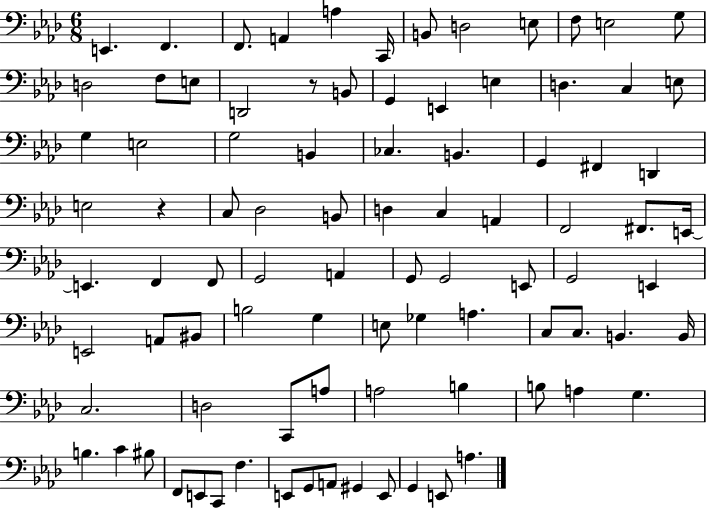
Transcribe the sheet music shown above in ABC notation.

X:1
T:
M:6/8
L:1/8
K:Ab clef=bass
=E,,3 F,,3 | F,,3/2 =A,,2 =A,2 C,,/2 | =B,, =D,4 =E, | F, =E,4 G, |
=D,4 F, =E, | =D,,4 z =B,, | G,,2 =E,,2 =E,2 | =D,3 C,2 =E, |
G,2 =E,4 | G,4 =B,,2 | _C,3 =B,,3 | G,,2 ^F,,2 =D,,2 |
=E,4 z2 | C, D,4 =B,, | =D,2 C,2 =A,,2 | F,,4 ^F,,3/2 =E,,/2- |
=E,,3 F,,2 F,, | G,,4 =A,,2 | G,, G,,4 =E,, | G,,4 =E,,2 |
=E,,4 =A,, ^B,, | =B,4 G,2 | =E, _G,2 =A,3 | C, C,3/2 =B,,3 =B,,/2 |
C,6 | =D,4 C,, =A, | =A,4 =B,2 | =B, =A,2 G,3 |
=B,3 C2 ^B, | F,, =E,, C,, F,3 | =E,, G,, =A,, ^G,,2 =E,, | G,,2 =E,, =A,3 |]